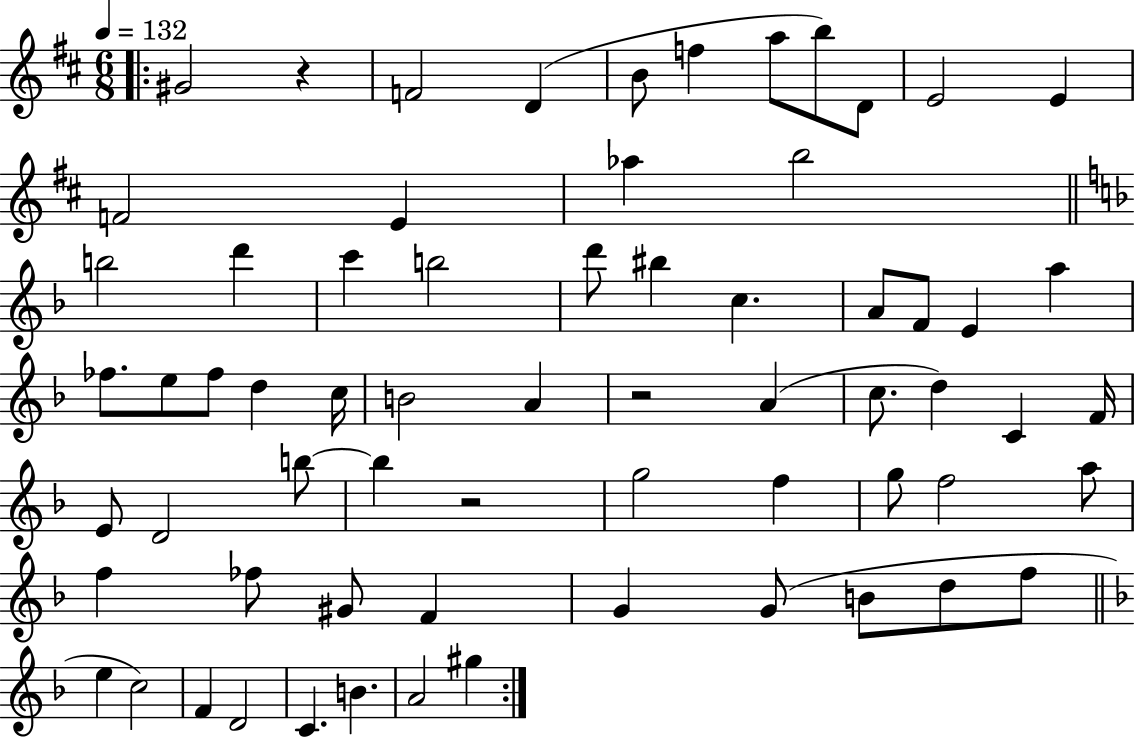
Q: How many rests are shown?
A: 3